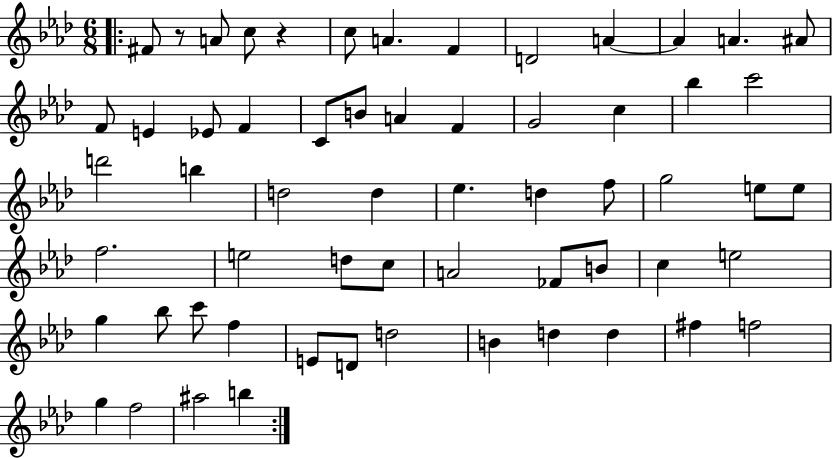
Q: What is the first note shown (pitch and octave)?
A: F#4